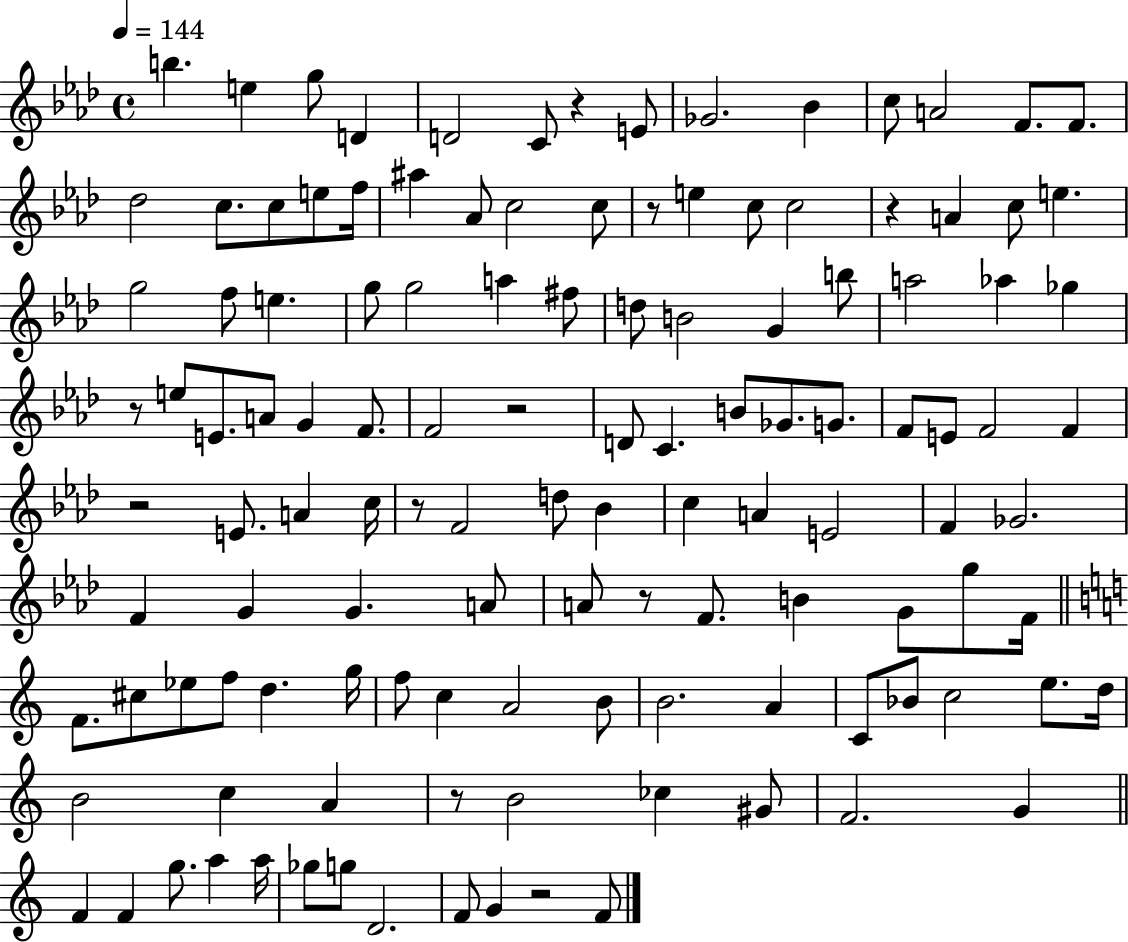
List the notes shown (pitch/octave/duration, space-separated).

B5/q. E5/q G5/e D4/q D4/h C4/e R/q E4/e Gb4/h. Bb4/q C5/e A4/h F4/e. F4/e. Db5/h C5/e. C5/e E5/e F5/s A#5/q Ab4/e C5/h C5/e R/e E5/q C5/e C5/h R/q A4/q C5/e E5/q. G5/h F5/e E5/q. G5/e G5/h A5/q F#5/e D5/e B4/h G4/q B5/e A5/h Ab5/q Gb5/q R/e E5/e E4/e. A4/e G4/q F4/e. F4/h R/h D4/e C4/q. B4/e Gb4/e. G4/e. F4/e E4/e F4/h F4/q R/h E4/e. A4/q C5/s R/e F4/h D5/e Bb4/q C5/q A4/q E4/h F4/q Gb4/h. F4/q G4/q G4/q. A4/e A4/e R/e F4/e. B4/q G4/e G5/e F4/s F4/e. C#5/e Eb5/e F5/e D5/q. G5/s F5/e C5/q A4/h B4/e B4/h. A4/q C4/e Bb4/e C5/h E5/e. D5/s B4/h C5/q A4/q R/e B4/h Cb5/q G#4/e F4/h. G4/q F4/q F4/q G5/e. A5/q A5/s Gb5/e G5/e D4/h. F4/e G4/q R/h F4/e